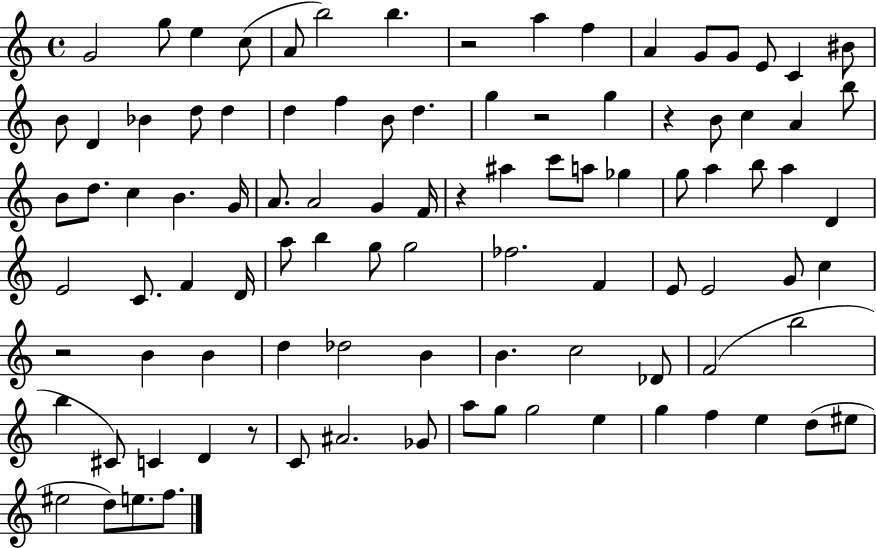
G4/h G5/e E5/q C5/e A4/e B5/h B5/q. R/h A5/q F5/q A4/q G4/e G4/e E4/e C4/q B#4/e B4/e D4/q Bb4/q D5/e D5/q D5/q F5/q B4/e D5/q. G5/q R/h G5/q R/q B4/e C5/q A4/q B5/e B4/e D5/e. C5/q B4/q. G4/s A4/e. A4/h G4/q F4/s R/q A#5/q C6/e A5/e Gb5/q G5/e A5/q B5/e A5/q D4/q E4/h C4/e. F4/q D4/s A5/e B5/q G5/e G5/h Fb5/h. F4/q E4/e E4/h G4/e C5/q R/h B4/q B4/q D5/q Db5/h B4/q B4/q. C5/h Db4/e F4/h B5/h B5/q C#4/e C4/q D4/q R/e C4/e A#4/h. Gb4/e A5/e G5/e G5/h E5/q G5/q F5/q E5/q D5/e E#5/e E#5/h D5/e E5/e. F5/e.